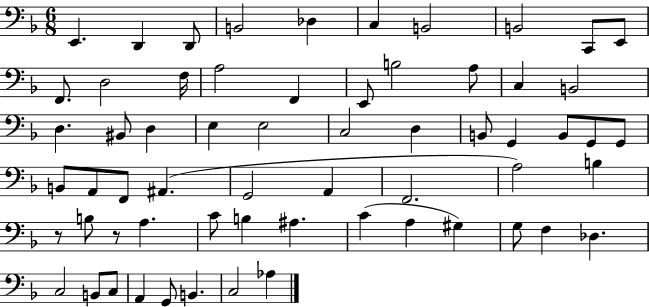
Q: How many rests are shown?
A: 2